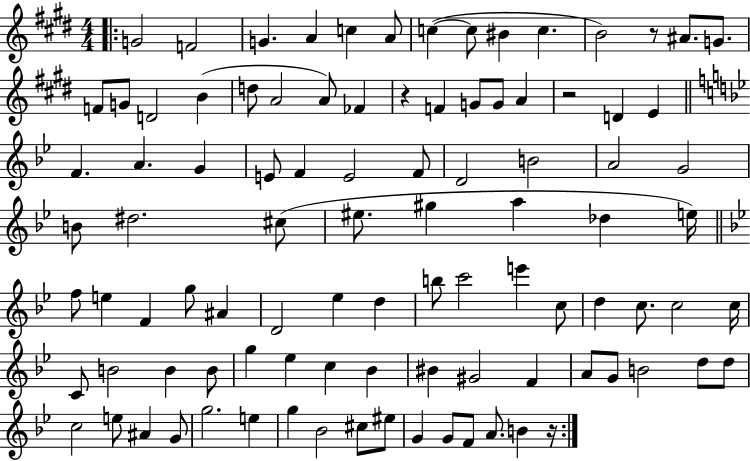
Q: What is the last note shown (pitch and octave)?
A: B4